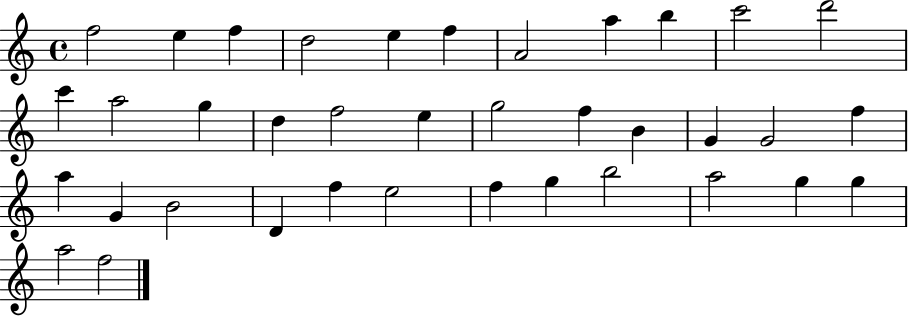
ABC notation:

X:1
T:
M:C
L:1/8
K:C
f4 e2 f2 | d4 e2 f2 | A4 a2 b2 | c'4 d'4 |
c'2 a4 g2 | d2 f4 e2 | g4 f2 B2 | G2 G4 f2 |
a2 G2 B4 | D2 f2 e4 | f2 g2 b4 | a4 g2 g2 |
a4 f4 |]